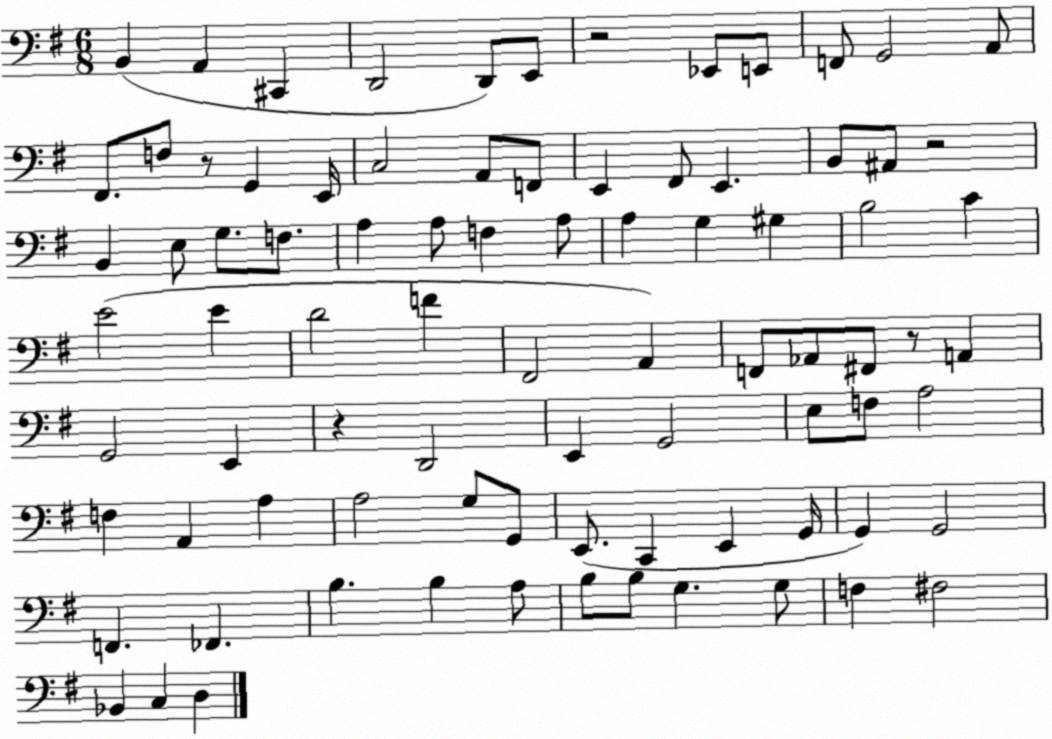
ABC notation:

X:1
T:
M:6/8
L:1/8
K:G clef=bass
(B,,2 A,,2 ^C,,2 | D,,4 D,,) E,, | z4 _E,, =E,, | =F,, G,,4 A,, |
F,,3/2 =F, z G,,2 E,,/2 | C,4 A,, =F,, | E,,2 F,, E,,3 | B,, ^A,, z4 |
B,,2 E, G,3/2 =F,3/2 | A,2 A, =F,2 A, | A,2 G,2 ^G,2 | B,4 C2 |
(E4 E2 | D4 =F2 | F,,4 A,,2) | =F,, _A,, ^F,, z =A,,2 |
G,,4 E,,2 | z2 D,,4 | E,,2 G,,4 | E, =F, A,4 |
=F,2 A,,2 A,2 | A,4 G, G,, | (E,,3/2 C,,2 E,,2 G,,/2 | G,,2) G,,4 |
=F,,3 _F,,3 | B,3 B,2 A, | B, B, G,3 G, | =F,2 ^F,4 |
_B,,2 C,2 D,2 |]